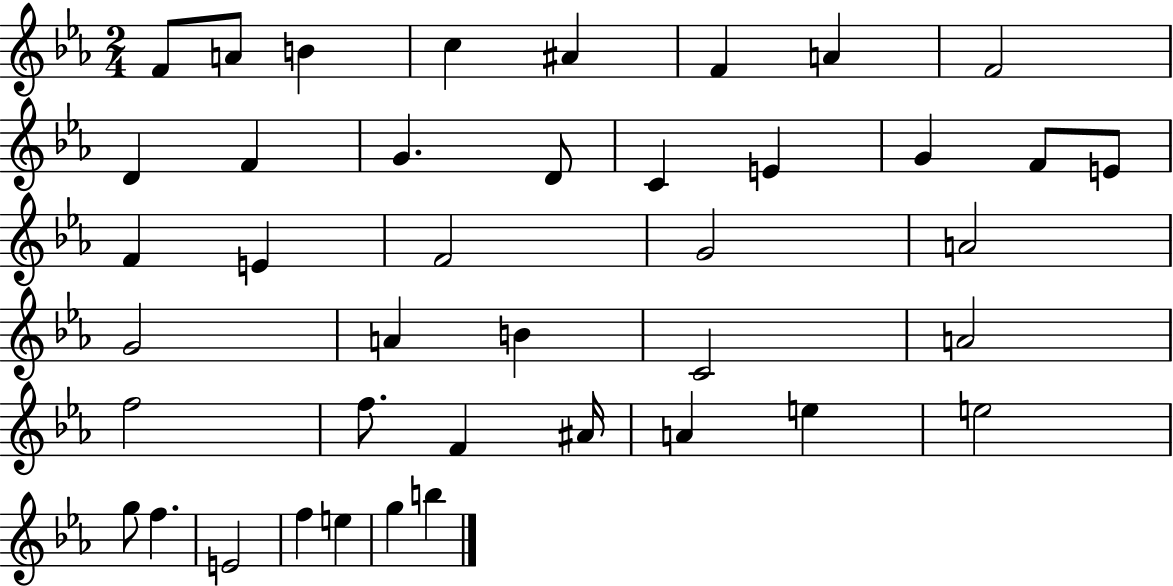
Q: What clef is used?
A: treble